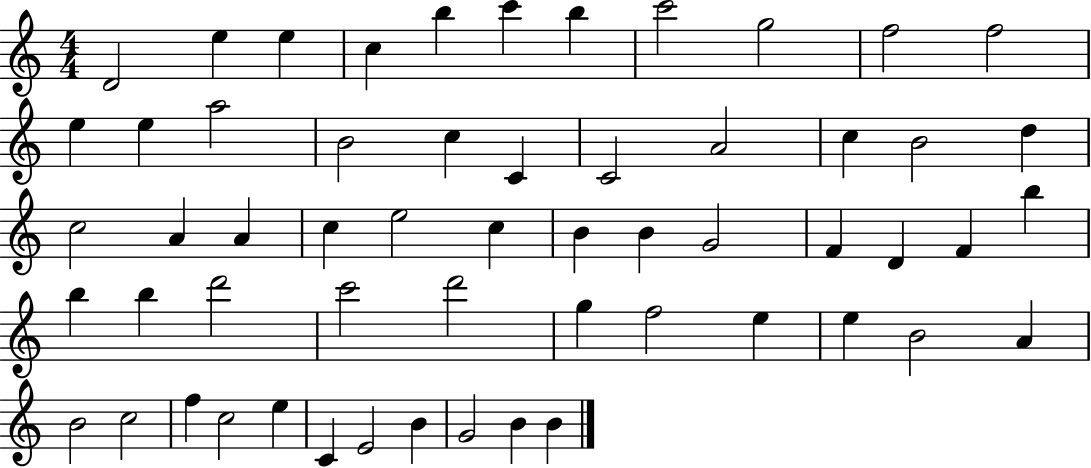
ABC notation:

X:1
T:
M:4/4
L:1/8
K:C
D4 e2 e2 | c2 b2 c'2 b2 | c'4 g4 | f4 f4 |
e2 e2 a4 | B4 c2 C2 | C4 A4 | c2 B4 d2 |
c4 A2 A2 | c2 e4 c2 | B2 B2 G4 | F2 D2 F2 b2 |
b2 b2 d'4 | c'4 d'4 | g2 f4 e2 | e2 B4 A2 |
B4 c4 | f2 c4 e2 | C2 E4 B2 | G4 B2 B2 |]